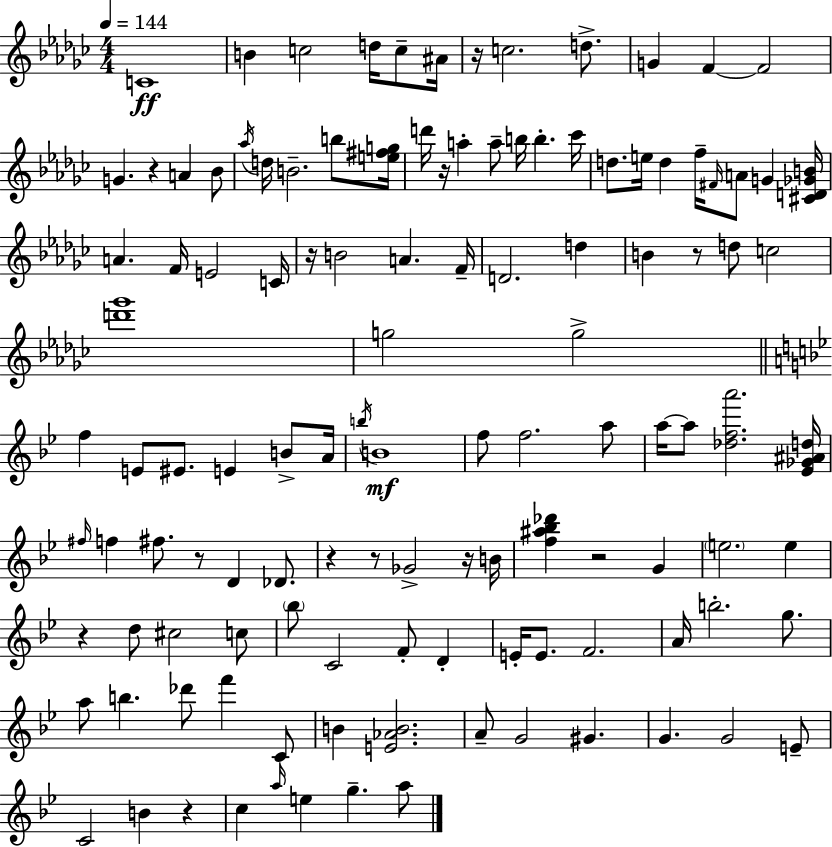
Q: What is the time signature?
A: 4/4